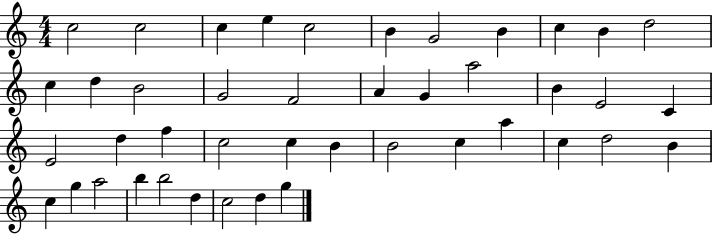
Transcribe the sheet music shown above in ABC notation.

X:1
T:
M:4/4
L:1/8
K:C
c4 c4 | c2 e2 c4 | B2 G4 B2 | c2 B2 d4 |
c2 d2 B4 | G4 F4 | A2 G2 a4 | B2 E4 C2 |
E4 d2 f2 | c4 c2 B2 | B4 c2 a2 | c2 d4 B2 |
c2 g2 a4 | b2 b4 d2 | c4 d2 g2 |]